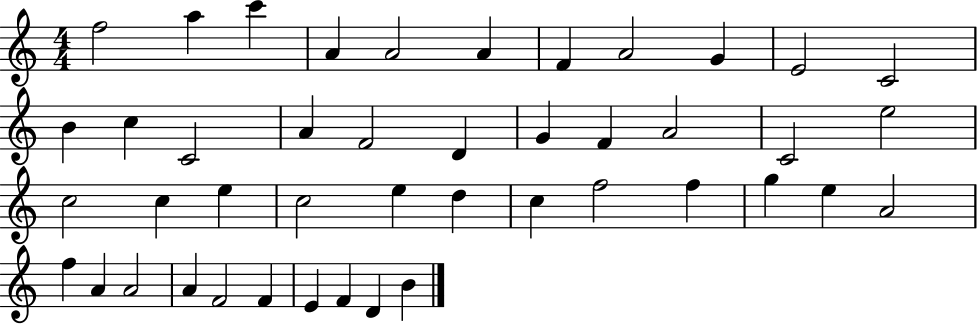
{
  \clef treble
  \numericTimeSignature
  \time 4/4
  \key c \major
  f''2 a''4 c'''4 | a'4 a'2 a'4 | f'4 a'2 g'4 | e'2 c'2 | \break b'4 c''4 c'2 | a'4 f'2 d'4 | g'4 f'4 a'2 | c'2 e''2 | \break c''2 c''4 e''4 | c''2 e''4 d''4 | c''4 f''2 f''4 | g''4 e''4 a'2 | \break f''4 a'4 a'2 | a'4 f'2 f'4 | e'4 f'4 d'4 b'4 | \bar "|."
}